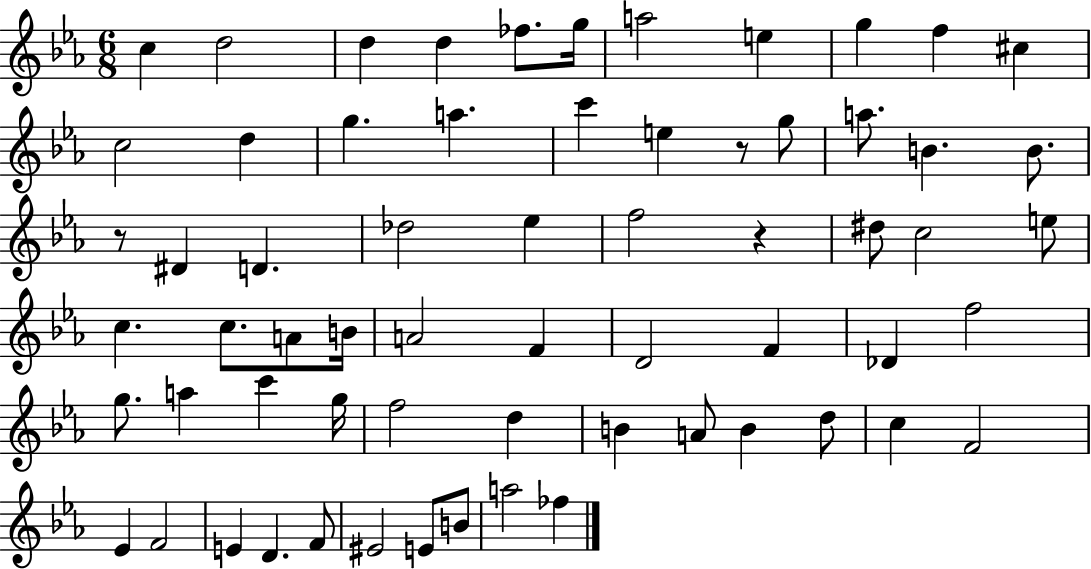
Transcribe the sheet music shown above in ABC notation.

X:1
T:
M:6/8
L:1/8
K:Eb
c2 d4 | d2 d2 _f3/2 g/2 | =a4 =e2 | g2 f2 ^c2 |
c4 d2 | g3 =a3 | c'2 =e2 z g | =a3/2 =B3 =B3/2 |
z ^D2 =D3 | _d4 e2 | f4 z2 | ^d c4 =e |
c3 c3/2 =A =B/2 | =A4 F2 | D4 F2 | _D2 f4 |
g3/2 =a2 c'2 g/2 | f4 d2 | =B2 =A =B2 d | c2 F4 |
E2 F4 | =E2 D3 F | ^E4 =E =B | =a4 _f2 |]